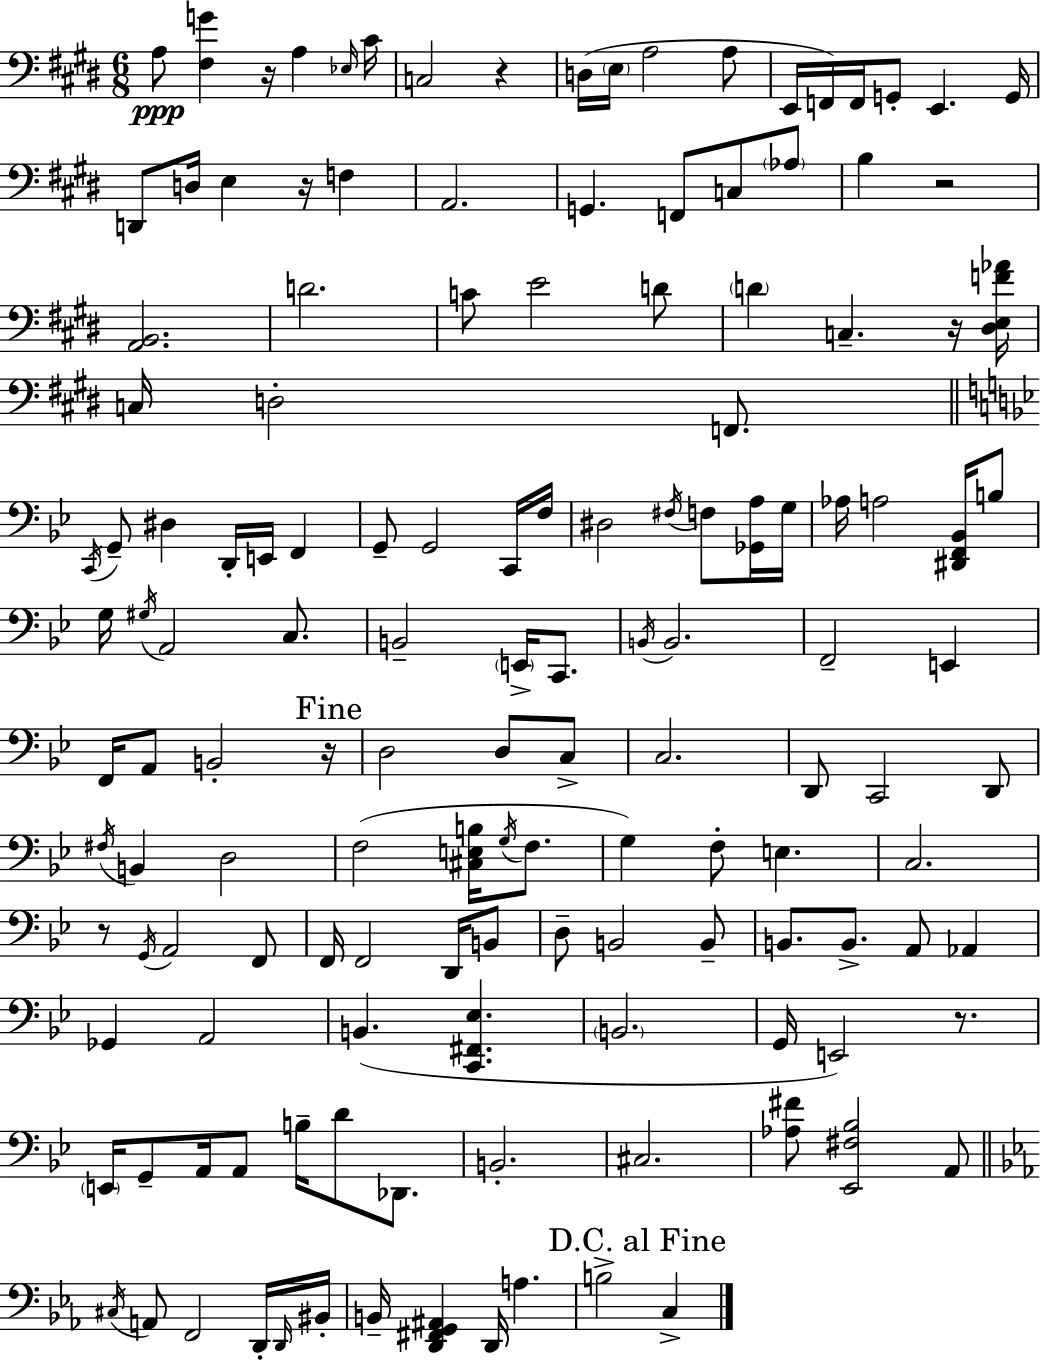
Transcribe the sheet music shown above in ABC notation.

X:1
T:
M:6/8
L:1/8
K:E clef=bass
!ppp!A, [F,=G]2 z/2 A,2 {_E,/2} C/2 | =C,4 z2 | (=D,/2 E,/2 A,4 A, | E,,/2 =F,,/2) =F,,/2 .=G,, E,,3 =G,,/2 |
=D,, =D,/2 E,2 z/2 =F,2 | A,,6 | =G,,3 =F,, =C, _A, | B,2 z4 |
[A,,B,,]6 | =D6 | =C E4 =D | =D2 !tenuto!=C,3 z/2 [^D,E,=F_A]/2 |
=C,/2 .=D,4 =F,,3/2 ||
K:Bb clef=bass
{/C,,/2} !tenuto!G,, ^D,2 .=D,,/2 =E,,/2 F,,2 | !tenuto!G,, G,,4 C,,/2 F,/2 | ^D,4 {/^F,/2} =F, [_G,,A,]/2 =G,/2 | _A,/2 =A,4 [^D,,F,,B,,]/2 =B, |
G,/2 {/^G,/2} A,,4 C,3/2 | !tenuto!=B,,4 !accent!=E,,/2 C,,3/2 | {/=B,,/2} =B,,6 | !tenuto!F,,4 =E,,2 |
F,,/2 A,, .=B,,4 z/2 "^Fine"| D,4 D, !accent!C, | C,6 | D,, C,,4 D,, |
{/^F,/2} =B,,2 D,4 | (F,4 [^C,=E,=B,]/2 {/G,/2} F,3/2 | G,2) .F, =E,3 | C,6 |
z {/G,,/2} A,,4 F,, | F,,/2 F,,4 D,,/2 =B,, | !tenuto!D, =B,,4 !tenuto!=B,, | =B,,3/2 !accent!=B,,3/2 A,, _A,,2 |
_G,,2 A,,4 | (=B,,3 [C,,^F,,E,]3 | =B,,6 | G,,/2 =E,,4) z3/2 |
=E,,/2 !tenuto!G,, A,,/2 A,, !tenuto!=B,/2 D _D,,3/2 | .=B,,6 | ^C,6 | [_A,^F] [E,,^F,B,]4 =A,, ||
K:Eb clef=bass
{/^C,/2} =A,, F,,4 .D,,/2 {D,,/2} .^B,,/2 | !tenuto!=B,,/2 [D,,^F,,G,,^A,,]2 D,,/2 =A,3 | !accent!=B,4 !accent!C,2 "^D.C. al Fine"|]